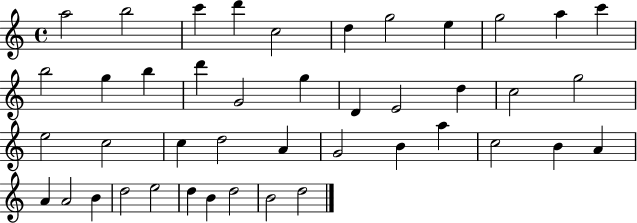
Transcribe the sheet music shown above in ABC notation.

X:1
T:
M:C
L:1/8
K:C
a4 b4 | c'2 d'2 c4 | d2 g4 e2 | g4 a2 c'2 |
b4 g2 b2 | d'2 G4 g2 | D2 E4 d2 | c4 g4 |
e4 c4 | c2 d4 A2 | G4 B2 a2 | c4 B2 A2 |
A2 A4 B2 | d4 e4 | d2 B2 d4 | B4 d4 |]